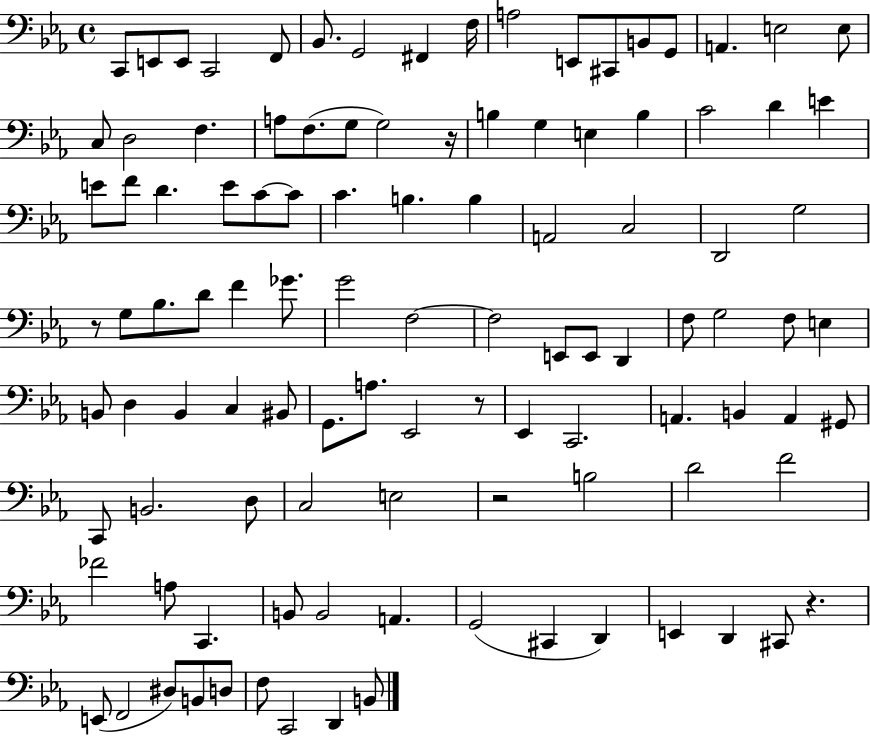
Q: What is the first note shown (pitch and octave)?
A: C2